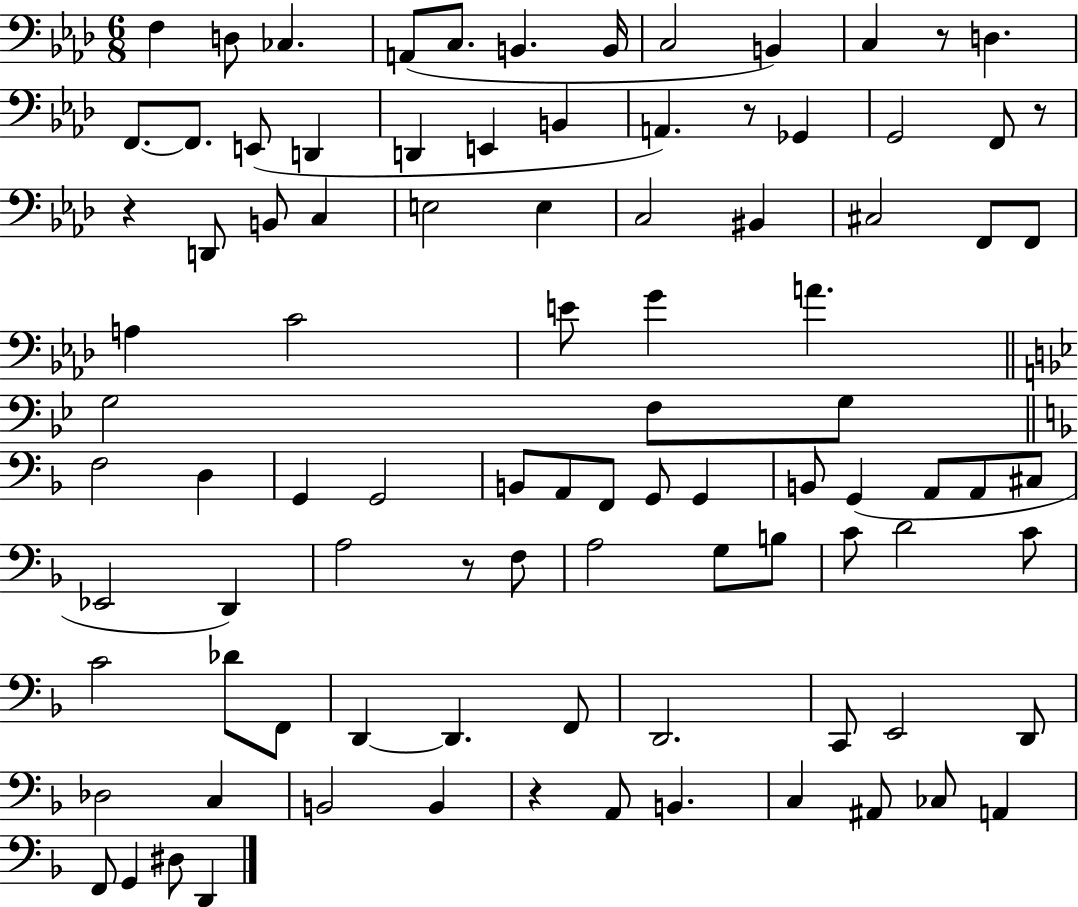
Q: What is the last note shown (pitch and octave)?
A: D2